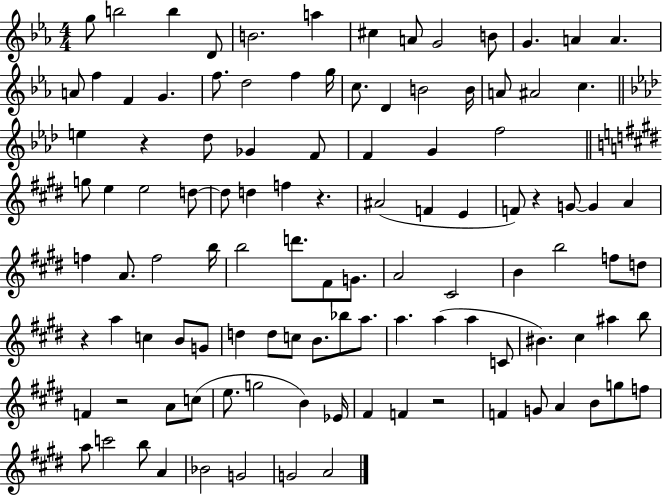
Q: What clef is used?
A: treble